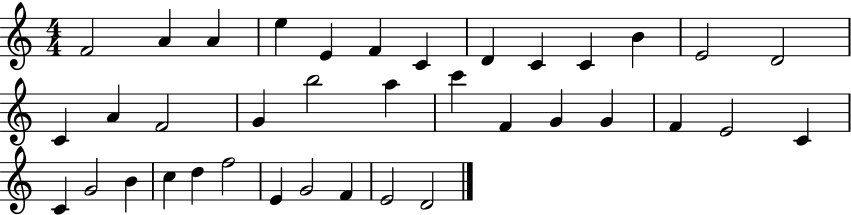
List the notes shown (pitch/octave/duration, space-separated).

F4/h A4/q A4/q E5/q E4/q F4/q C4/q D4/q C4/q C4/q B4/q E4/h D4/h C4/q A4/q F4/h G4/q B5/h A5/q C6/q F4/q G4/q G4/q F4/q E4/h C4/q C4/q G4/h B4/q C5/q D5/q F5/h E4/q G4/h F4/q E4/h D4/h